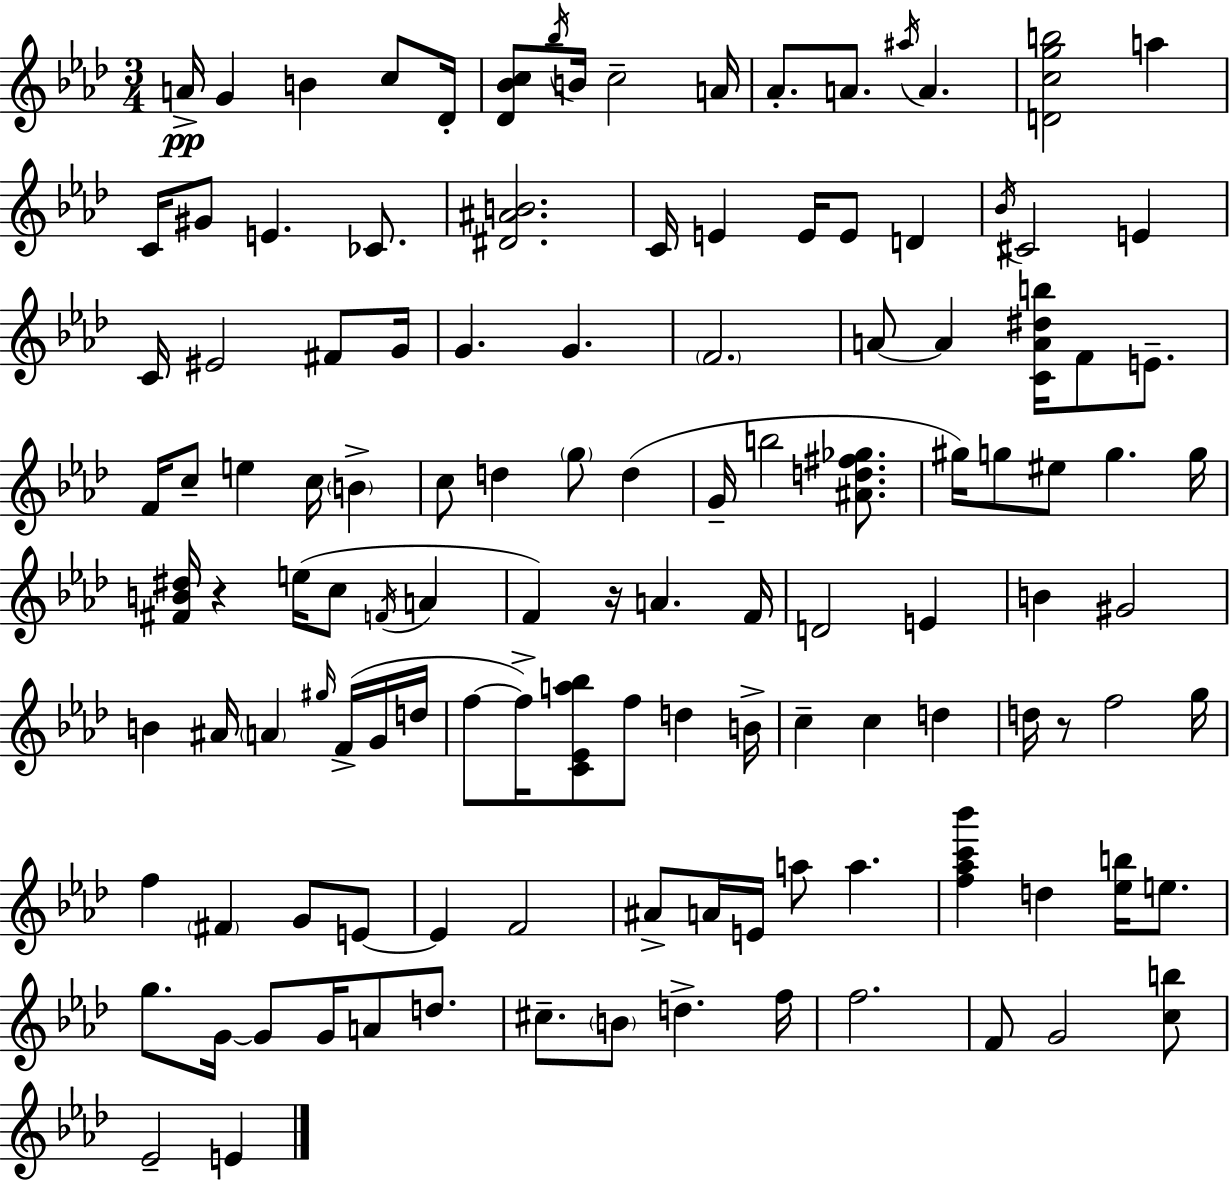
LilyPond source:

{
  \clef treble
  \numericTimeSignature
  \time 3/4
  \key f \minor
  a'16->\pp g'4 b'4 c''8 des'16-. | <des' bes' c''>8 \acciaccatura { bes''16 } b'16 c''2-- a'16 | aes'8.-. a'8. \acciaccatura { ais''16 } a'4. | <d' c'' g'' b''>2 a''4 | \break c'16 gis'8 e'4. ces'8. | <dis' ais' b'>2. | c'16 e'4 e'16 e'8 d'4 | \acciaccatura { bes'16 } cis'2 e'4 | \break c'16 eis'2 fis'8 g'16 | g'4. g'4. | \parenthesize f'2. | a'8~ a'4 <c' a' dis'' b''>16 f'8 e'8.-- | \break f'16 c''8-- e''4 c''16 \parenthesize b'4-> | c''8 d''4 \parenthesize g''8 d''4( | g'16-- b''2 <ais' d'' fis'' ges''>8. | gis''16) g''8 eis''8 g''4. g''16 | \break <fis' b' dis''>16 r4 e''16( c''8 \acciaccatura { f'16 } a'4 | f'4) r16 a'4. f'16 | d'2 e'4 | b'4 gis'2 | \break b'4 ais'16 \parenthesize a'4 \grace { gis''16 } f'16->( g'16 d''16 | f''8~ f''16->) <c' ees' a'' bes''>8 f''8 d''4 b'16-> | c''4-- c''4 d''4 | d''16 r8 f''2 g''16 | \break f''4 \parenthesize fis'4 g'8 e'8~ | e'4 f'2 | ais'8-> a'16 e'16 a''8 a''4. | <f'' aes'' c''' bes'''>4 d''4 <ees'' b''>16 e''8. | \break g''8. g'16~ g'8 g'16 a'8 d''8. | cis''8.-- \parenthesize b'8 d''4.-> f''16 | f''2. | f'8 g'2 <c'' b''>8 | \break ees'2-- e'4 | \bar "|."
}